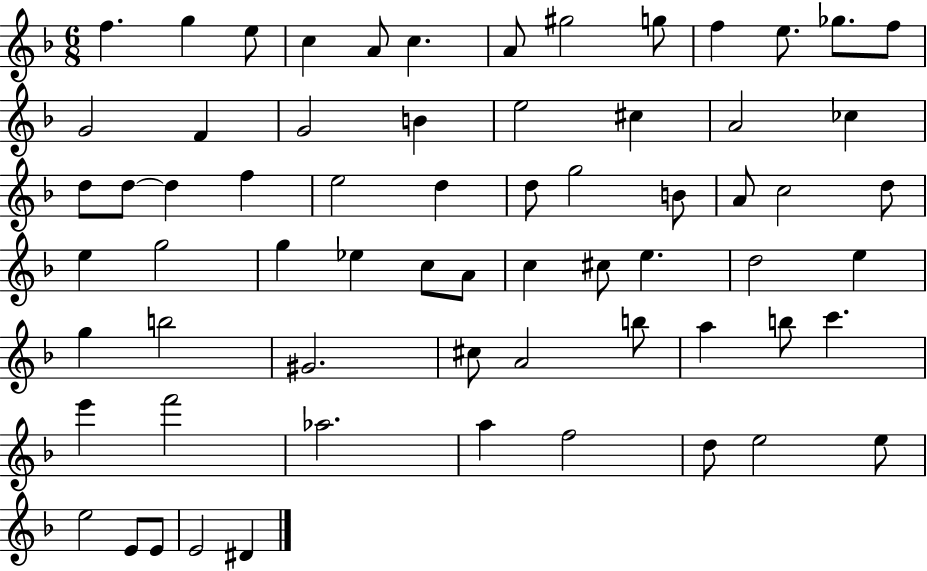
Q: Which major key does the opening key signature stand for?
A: F major